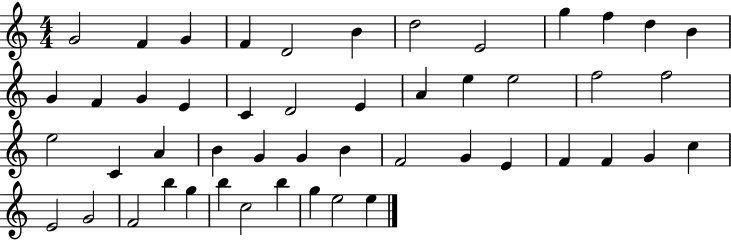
G4/h F4/q G4/q F4/q D4/h B4/q D5/h E4/h G5/q F5/q D5/q B4/q G4/q F4/q G4/q E4/q C4/q D4/h E4/q A4/q E5/q E5/h F5/h F5/h E5/h C4/q A4/q B4/q G4/q G4/q B4/q F4/h G4/q E4/q F4/q F4/q G4/q C5/q E4/h G4/h F4/h B5/q G5/q B5/q C5/h B5/q G5/q E5/h E5/q